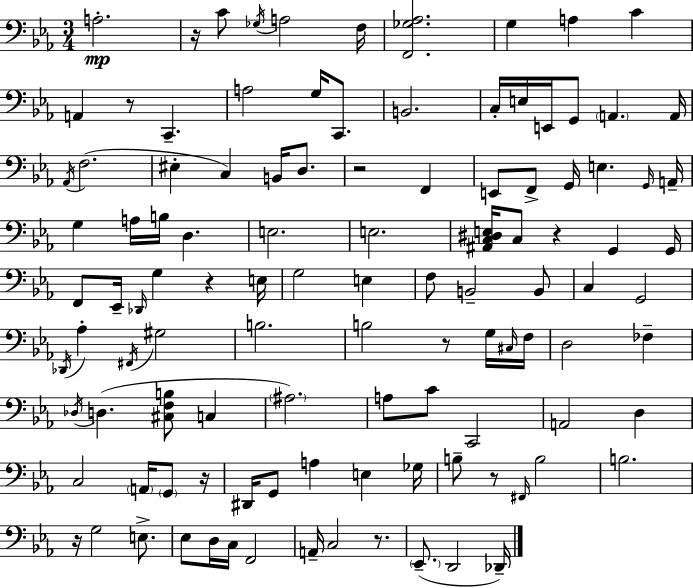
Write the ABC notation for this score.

X:1
T:
M:3/4
L:1/8
K:Eb clef=bass
!mp!.=A,6 | z/2 C {/_G,/2} =A,4 F,/2 | [F,,_G,A,]6 | G,2 =A,2 C2 |
=A,,2 z !tenuto!C,,3 | =A,4 G,/2 C,,3/2 | =B,,6 | .C,/2 =E,/2 =E,,/2 G,, =A,,3 =A,,/2 |
{/A,,/2} (F,6 | .^E,2 C,2) =B,,/2 D,3/2 | z4 F,,2 | =E,, !accent!F,, G,,/2 =E,3 {G,,/2} !tenuto!=A,,/2 |
G,2 =A,/2 =B,/2 D,3 | =E,6 | =E,6 | [^A,,C,^D,=E,]/2 C, z2 G,,2 G,,/2 |
F,, !tenuto!E,,/2 {_D,,/2} G,2 z2 =E,/2 | G,4 =E,2 | F, !tenuto!=B,,4 =B,, | C,2 G,,4 |
{/_D,,/2} .A,2 {/^F,,/2} ^G,4 | =B,6 | =B,4 z G,/2 {^C,/2} F,/2 | D,4 !tenuto!_F,2 |
{/_D,/2} (=D,3 [^C,F,=B,] =C,2 | ^A,6) | =A, C C,,4 | =A,,4 D,2 |
C,4 =A,,/2 G,, z/2 | ^D,,/2 G,, =A,2 =E,2 _G,/2 | !tenuto!=B, z {^F,,/2} =B,4 | =B,6 |
z/2 G,4 !accent!=E,3/2 | E, D,/2 C,/2 F,,4 | !tenuto!=A,,/2 C,4 z3/2 | (!tenuto!E,,3/2 D,,4 !tenuto!_D,,/2) |]